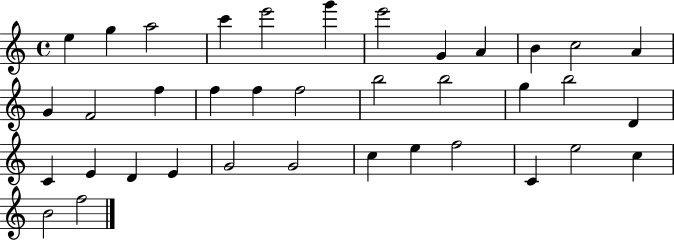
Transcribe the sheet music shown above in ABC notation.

X:1
T:
M:C
L:1/8
K:C
e2 g2 a4 | c'2 e'4 g'2 | e'4 G2 A2 | B2 c4 A2 |
G2 F4 f2 | f2 f2 f4 | b4 b4 | g2 b4 D2 |
C2 E2 D2 E2 | G4 G4 | c2 e2 f4 | C2 e4 c2 |
B4 f4 |]